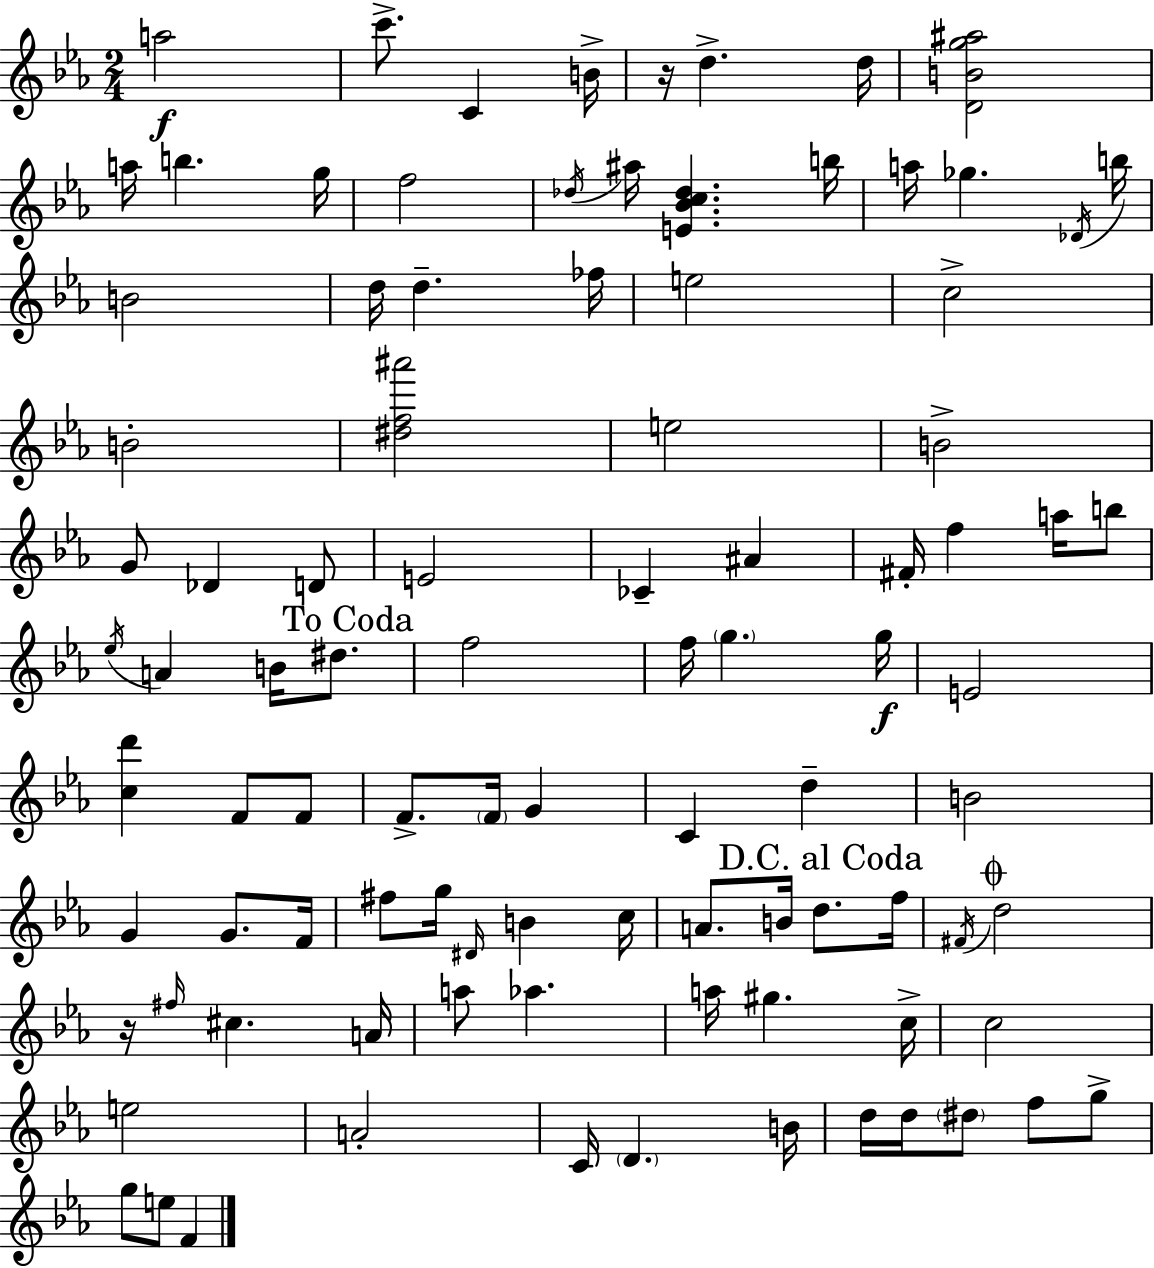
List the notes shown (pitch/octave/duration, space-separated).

A5/h C6/e. C4/q B4/s R/s D5/q. D5/s [D4,B4,G5,A#5]/h A5/s B5/q. G5/s F5/h {Db5/s} A#5/s [E4,Bb4,C5,Db5]/q. B5/s A5/s Gb5/q. {Db4/s} B5/s B4/h D5/s D5/q. Fb5/s E5/h C5/h B4/h [D#5,F5,A#6]/h E5/h B4/h G4/e Db4/q D4/e E4/h Cb4/q A#4/q F#4/s F5/q A5/s B5/e {Eb5/s} A4/q B4/s D#5/e. F5/h F5/s G5/q. G5/s E4/h [C5,D6]/q F4/e F4/e F4/e. F4/s G4/q C4/q D5/q B4/h G4/q G4/e. F4/s F#5/e G5/s {D#4/s} B4/q C5/s A4/e. B4/s D5/e. F5/s {F#4/s} D5/h R/s {F#5/s} C#5/q. A4/s A5/e Ab5/q. A5/s G#5/q. C5/s C5/h E5/h A4/h C4/s D4/q. B4/s D5/s D5/s D#5/e F5/e G5/e G5/e E5/e F4/q